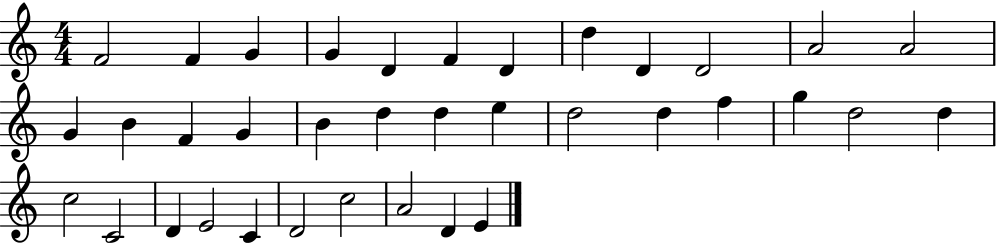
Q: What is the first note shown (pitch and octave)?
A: F4